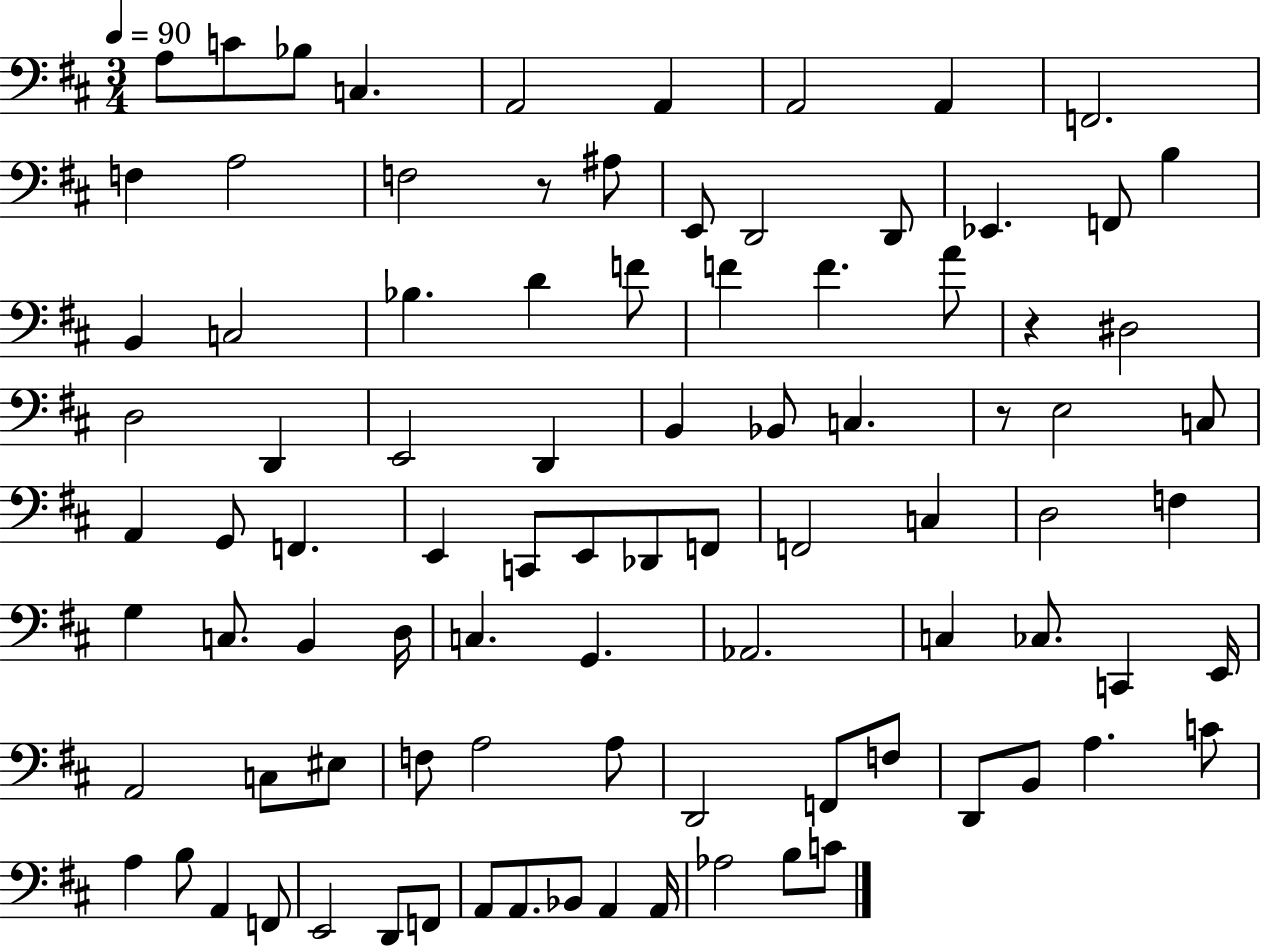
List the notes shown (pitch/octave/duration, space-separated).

A3/e C4/e Bb3/e C3/q. A2/h A2/q A2/h A2/q F2/h. F3/q A3/h F3/h R/e A#3/e E2/e D2/h D2/e Eb2/q. F2/e B3/q B2/q C3/h Bb3/q. D4/q F4/e F4/q F4/q. A4/e R/q D#3/h D3/h D2/q E2/h D2/q B2/q Bb2/e C3/q. R/e E3/h C3/e A2/q G2/e F2/q. E2/q C2/e E2/e Db2/e F2/e F2/h C3/q D3/h F3/q G3/q C3/e. B2/q D3/s C3/q. G2/q. Ab2/h. C3/q Cb3/e. C2/q E2/s A2/h C3/e E#3/e F3/e A3/h A3/e D2/h F2/e F3/e D2/e B2/e A3/q. C4/e A3/q B3/e A2/q F2/e E2/h D2/e F2/e A2/e A2/e. Bb2/e A2/q A2/s Ab3/h B3/e C4/e